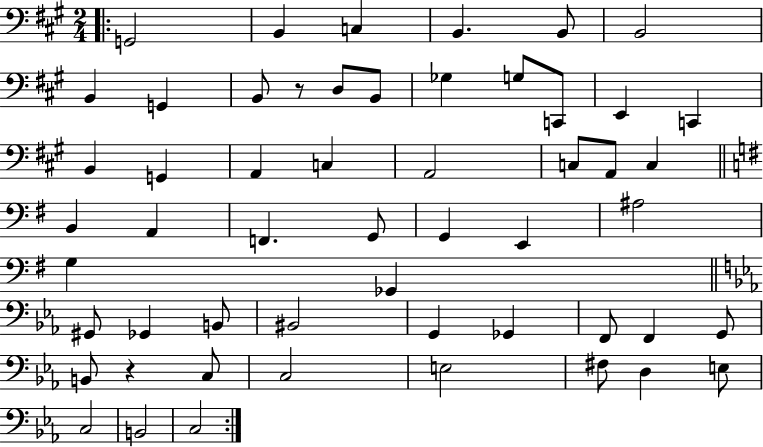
G2/h B2/q C3/q B2/q. B2/e B2/h B2/q G2/q B2/e R/e D3/e B2/e Gb3/q G3/e C2/e E2/q C2/q B2/q G2/q A2/q C3/q A2/h C3/e A2/e C3/q B2/q A2/q F2/q. G2/e G2/q E2/q A#3/h G3/q Gb2/q G#2/e Gb2/q B2/e B#2/h G2/q Gb2/q F2/e F2/q G2/e B2/e R/q C3/e C3/h E3/h F#3/e D3/q E3/e C3/h B2/h C3/h